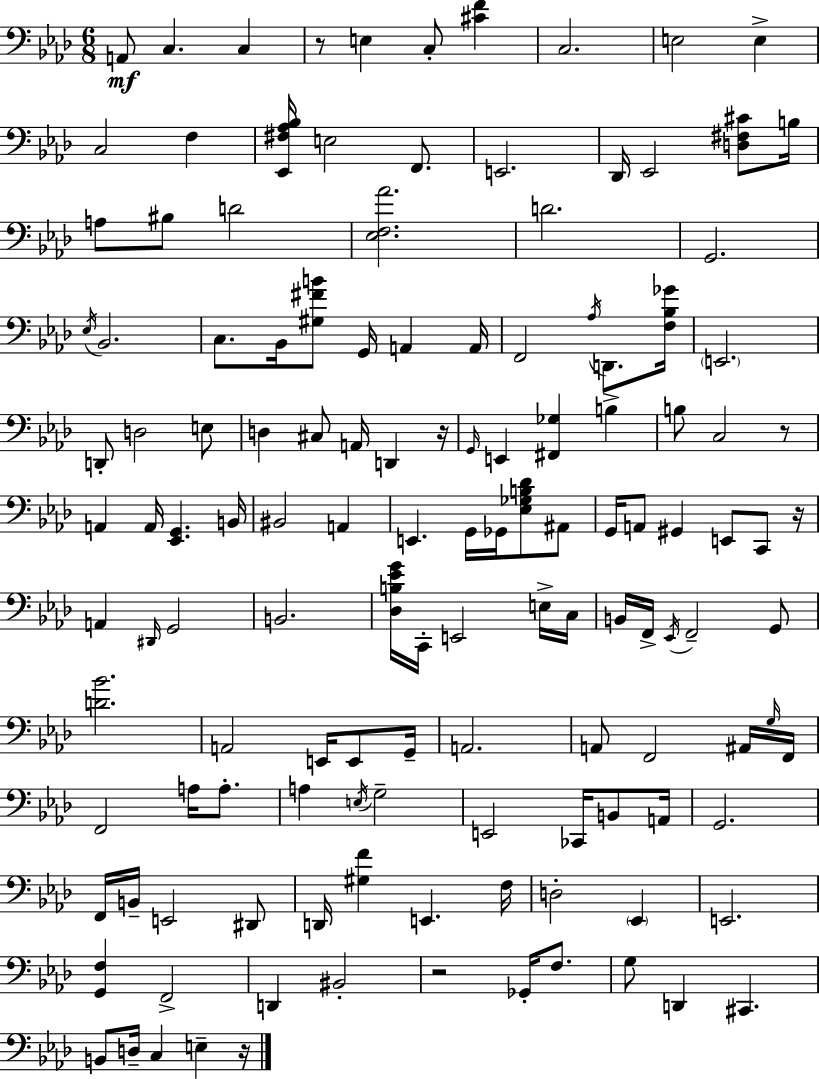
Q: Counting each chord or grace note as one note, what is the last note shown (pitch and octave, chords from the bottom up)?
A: E3